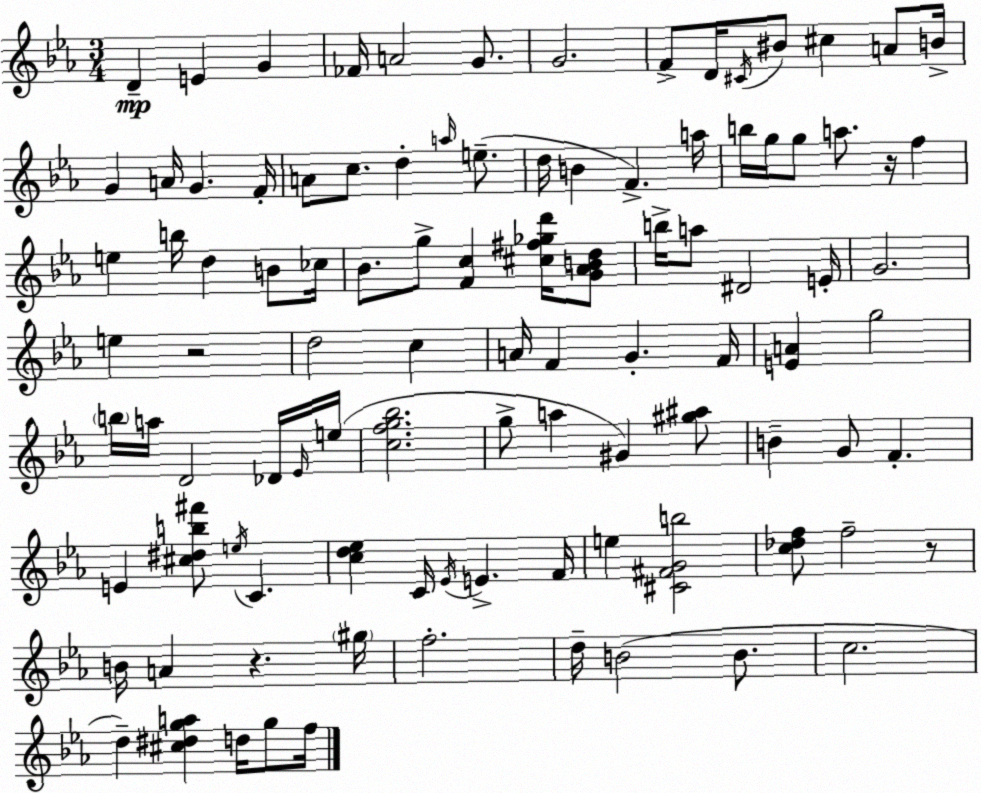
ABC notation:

X:1
T:
M:3/4
L:1/8
K:Eb
!mp!!tenuto!D2 =E2 G2 | _F/2 =A4 G3/2 | G6 | !accent!F D/2 {/^C/2} ^B ^c2 =A !accent!=B/2 |
G2 =A/2 G3 .F/2 | =A c3/2 .d2 {=a/2} (!tenuto!=e3/2 | d/2 =B2 !accent!F3) =a/2 | =b/2 g/2 g =a3/2 z/2 f2 |
=e2 =b/2 d2 =B _c/2 | B3/2 !accent!g [Fc]2 [^c^f_gd']/2 [=GA=Bd] | !accent!=b/2 =a ^D4 .=E/2 | G6 |
=e2 z4 | d4 c2 | =A/2 F2 .G3 F/2 | [=E=A]2 g4 |
=b/2 =a/2 D4 _D/2 {E/2} (=e/2 | [cfgb]6 | !accent!g =a2 ^G2) [^g^a] | !tenuto!=B2 G .F3 |
=E2 [^c^d=b^f'] {/=e/2} =C3 | [cde]2 C/2 {/E/2} !accent!=E3 F/2 | =e2 [^C^FG=b]4 | [c_df] !tenuto!f4 z |
=B/2 =A2 z3 ^g/2 | .f6 | !tenuto!d/2 (=B4 =B3/2 | c6 |
!tenuto!d2) [^c^dg=a]2 =d/2 g f/2 |]